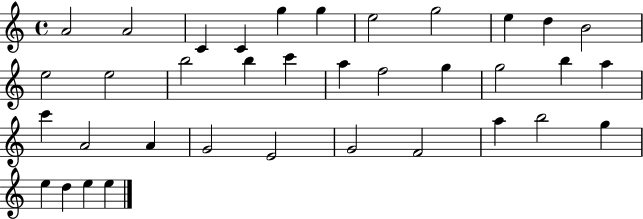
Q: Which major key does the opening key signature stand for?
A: C major